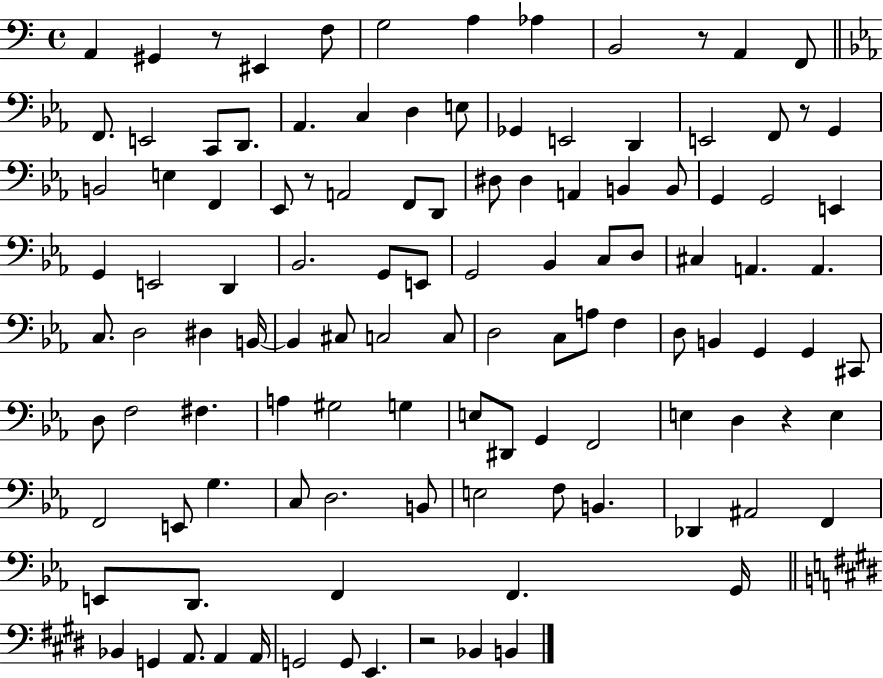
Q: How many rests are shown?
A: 6